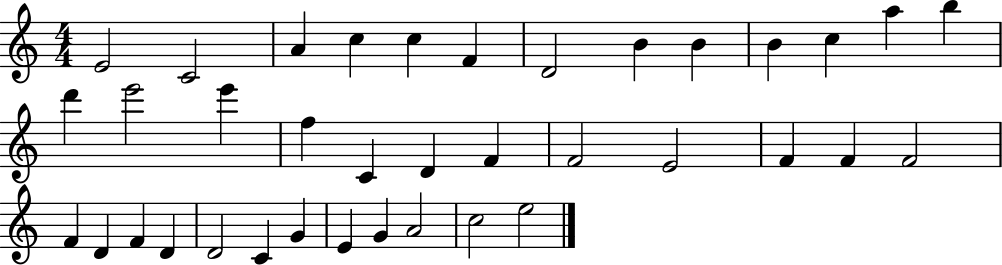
{
  \clef treble
  \numericTimeSignature
  \time 4/4
  \key c \major
  e'2 c'2 | a'4 c''4 c''4 f'4 | d'2 b'4 b'4 | b'4 c''4 a''4 b''4 | \break d'''4 e'''2 e'''4 | f''4 c'4 d'4 f'4 | f'2 e'2 | f'4 f'4 f'2 | \break f'4 d'4 f'4 d'4 | d'2 c'4 g'4 | e'4 g'4 a'2 | c''2 e''2 | \break \bar "|."
}